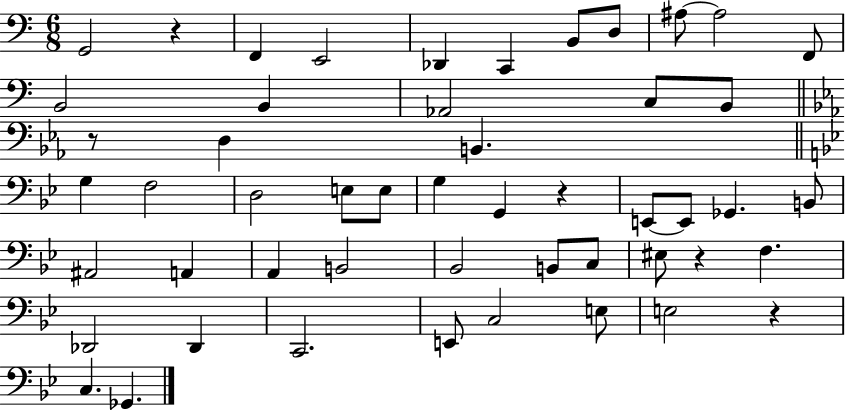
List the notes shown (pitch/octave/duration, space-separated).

G2/h R/q F2/q E2/h Db2/q C2/q B2/e D3/e A#3/e A#3/h F2/e B2/h B2/q Ab2/h C3/e B2/e R/e D3/q B2/q. G3/q F3/h D3/h E3/e E3/e G3/q G2/q R/q E2/e E2/e Gb2/q. B2/e A#2/h A2/q A2/q B2/h Bb2/h B2/e C3/e E#3/e R/q F3/q. Db2/h Db2/q C2/h. E2/e C3/h E3/e E3/h R/q C3/q. Gb2/q.